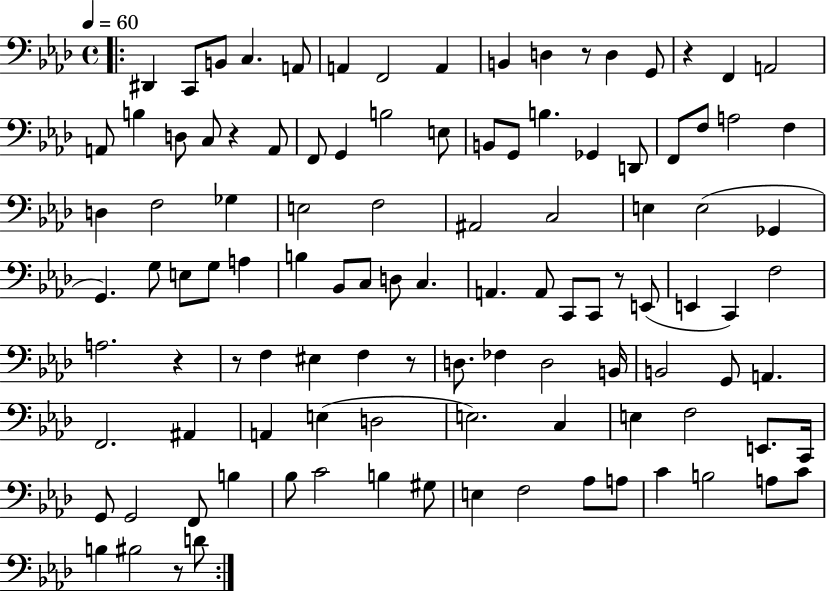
D#2/q C2/e B2/e C3/q. A2/e A2/q F2/h A2/q B2/q D3/q R/e D3/q G2/e R/q F2/q A2/h A2/e B3/q D3/e C3/e R/q A2/e F2/e G2/q B3/h E3/e B2/e G2/e B3/q. Gb2/q D2/e F2/e F3/e A3/h F3/q D3/q F3/h Gb3/q E3/h F3/h A#2/h C3/h E3/q E3/h Gb2/q G2/q. G3/e E3/e G3/e A3/q B3/q Bb2/e C3/e D3/e C3/q. A2/q. A2/e C2/e C2/e R/e E2/e E2/q C2/q F3/h A3/h. R/q R/e F3/q E#3/q F3/q R/e D3/e. Fb3/q D3/h B2/s B2/h G2/e A2/q. F2/h. A#2/q A2/q E3/q D3/h E3/h. C3/q E3/q F3/h E2/e. C2/s G2/e G2/h F2/e B3/q Bb3/e C4/h B3/q G#3/e E3/q F3/h Ab3/e A3/e C4/q B3/h A3/e C4/e B3/q B#3/h R/e D4/e